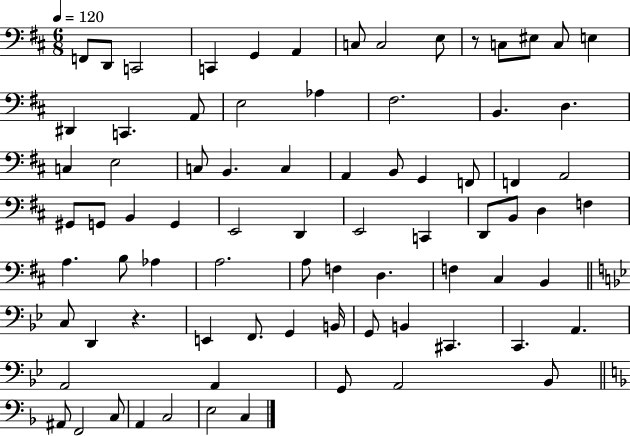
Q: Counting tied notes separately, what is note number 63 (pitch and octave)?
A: C#2